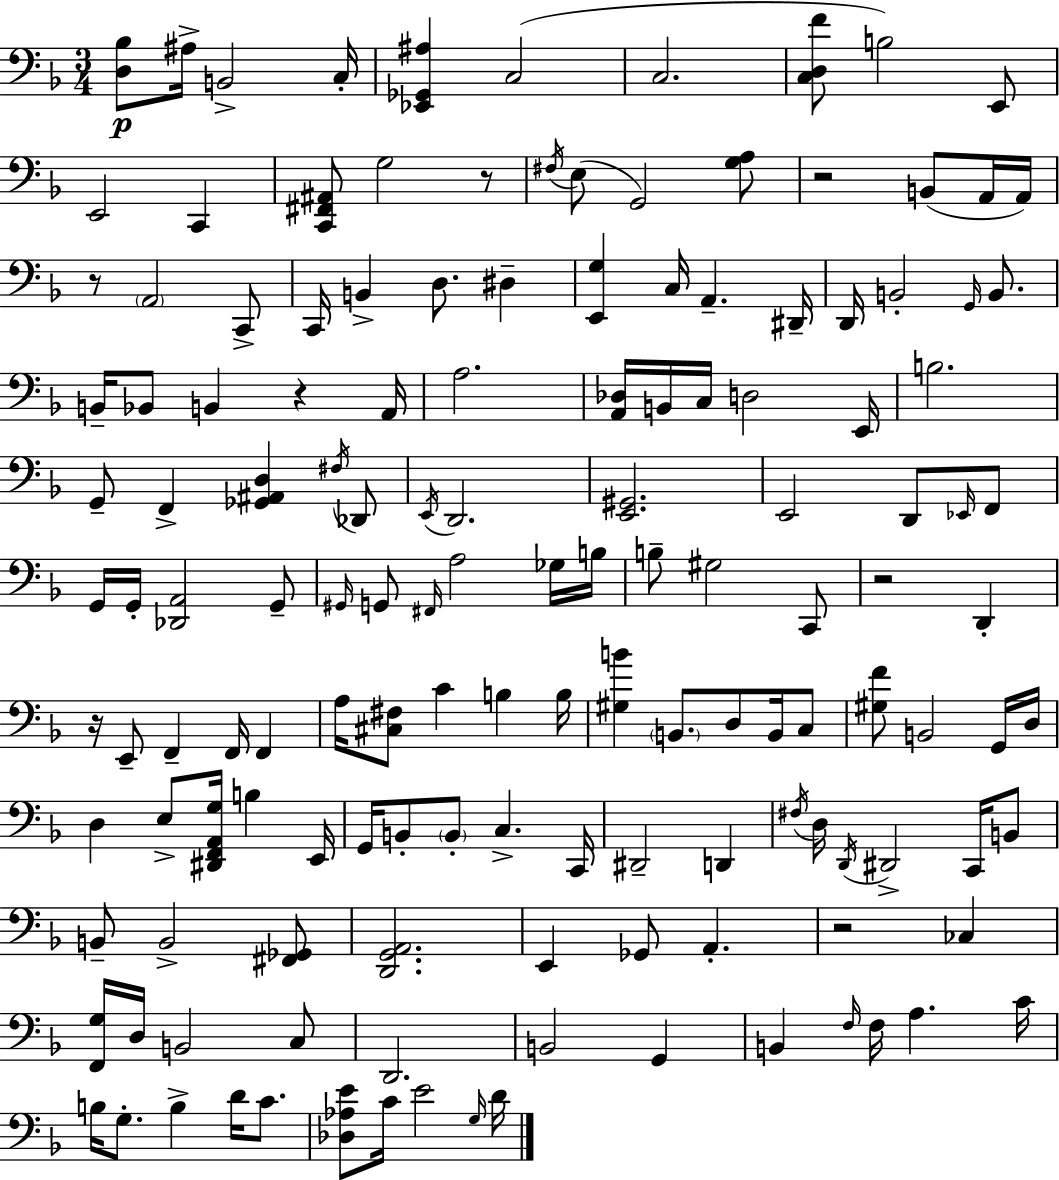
[D3,Bb3]/e A#3/s B2/h C3/s [Eb2,Gb2,A#3]/q C3/h C3/h. [C3,D3,F4]/e B3/h E2/e E2/h C2/q [C2,F#2,A#2]/e G3/h R/e {F#3/s} E3/e G2/h [G3,A3]/e R/h B2/e A2/s A2/s R/e A2/h C2/e C2/s B2/q D3/e. D#3/q [E2,G3]/q C3/s A2/q. D#2/s D2/s B2/h {G2/s} B2/e. B2/s Bb2/e B2/q R/q A2/s A3/h. [A2,Db3]/s B2/s C3/s D3/h E2/s B3/h. G2/e F2/q [Gb2,A#2,D3]/q {F#3/s} Db2/e {E2/s} D2/h. [E2,G#2]/h. E2/h D2/e {Eb2/s} F2/e G2/s G2/s [Db2,A2]/h G2/e {G#2/s} G2/e {F#2/s} A3/h Gb3/s B3/s B3/e G#3/h C2/e R/h D2/q R/s E2/e F2/q F2/s F2/q A3/s [C#3,F#3]/e C4/q B3/q B3/s [G#3,B4]/q B2/e. D3/e B2/s C3/e [G#3,F4]/e B2/h G2/s D3/s D3/q E3/e [D#2,F2,A2,G3]/s B3/q E2/s G2/s B2/e B2/e C3/q. C2/s D#2/h D2/q {F#3/s} D3/s {D2/s} D#2/h C2/s B2/e B2/e B2/h [F#2,Gb2]/e [D2,G2,A2]/h. E2/q Gb2/e A2/q. R/h Cb3/q [F2,G3]/s D3/s B2/h C3/e D2/h. B2/h G2/q B2/q {F3/s} F3/s A3/q. C4/s B3/s G3/e. B3/q D4/s C4/e. [Db3,Ab3,E4]/e C4/s E4/h {G3/s} D4/s